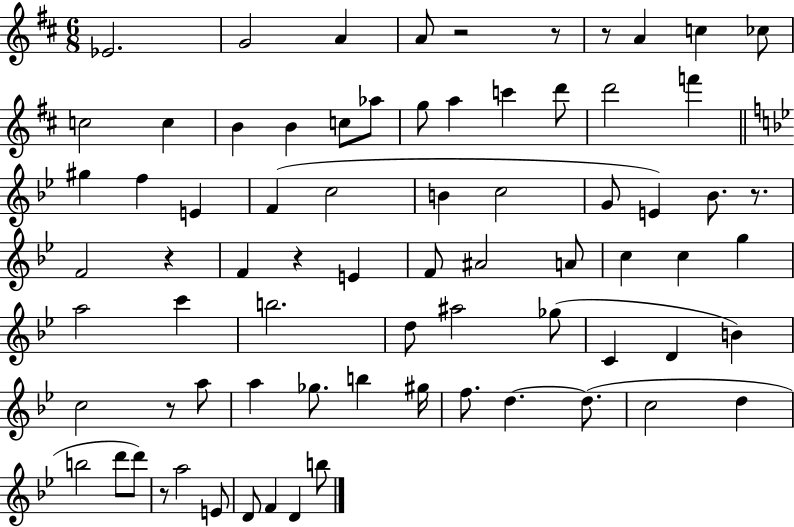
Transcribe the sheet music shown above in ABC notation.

X:1
T:
M:6/8
L:1/8
K:D
_E6 | G4 A2 | A z4 z | z A2 =c2 _c |
=c4 =c2 | B2 B2 =c _a | g a2 =c'2 d' | d'4 =f'2 ||
K:Gm
^g2 f2 =E2 | (F2 c4 | =B2 c4 | G =E2) B3/2 z3/2 |
F4 z2 | F2 z2 =E2 | F ^A4 =A | c2 c2 g2 |
a4 c'2 | =b6 | d ^a4 (_g | C2 D2 =B2) |
c4 z a | a2 _g3/2 =b2 ^g/2 | f3/2 d3- (d3/2 | c4 d2 |
=b4 d' d') | z a4 =E | D F2 D2 =b |]